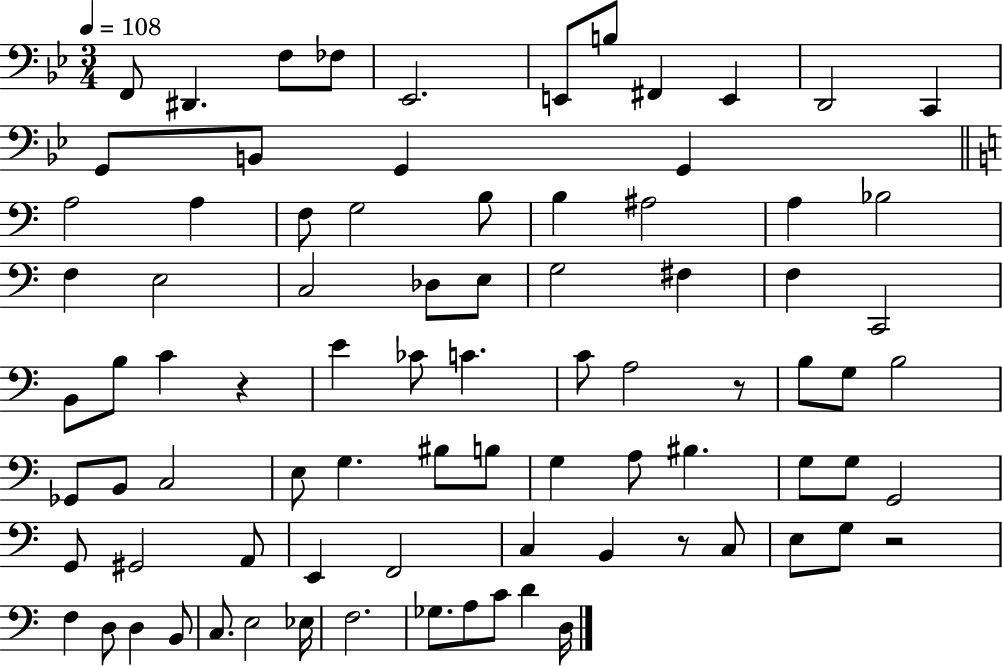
X:1
T:
M:3/4
L:1/8
Q:1/4=108
K:Bb clef=bass
F,, ^D,,3 F, _F, | E,,6 | =E,, =B, ^F,,2 =E,,2 | D,,4 C,,2 |
G,, =B,, G,,2 G,,2 ||
K:Am clef=bass
A,4 A,2 | F, G,4 B, | B,2 ^A,4 | A,2 _B,4 |
F,2 E,4 | C,4 _D, E, | G,4 ^F,2 | F,2 C,,4 |
B,, B, C2 z2 | E2 _C =C3 | C A,4 z | B, G, B,4 |
_G,, B,, C,4 | E, G,3 ^B, =B, | G,2 A, ^B,3 | G, G, G,,4 |
G,, ^G,,4 A,, | E,,2 F,,4 | C,2 B,,2 z C, | E, G, z4 |
F,2 D, D,2 B,, | C,3/2 E,4 _E,/2 | F,6 | _G,3/2 A, C D2 D,/2 |]